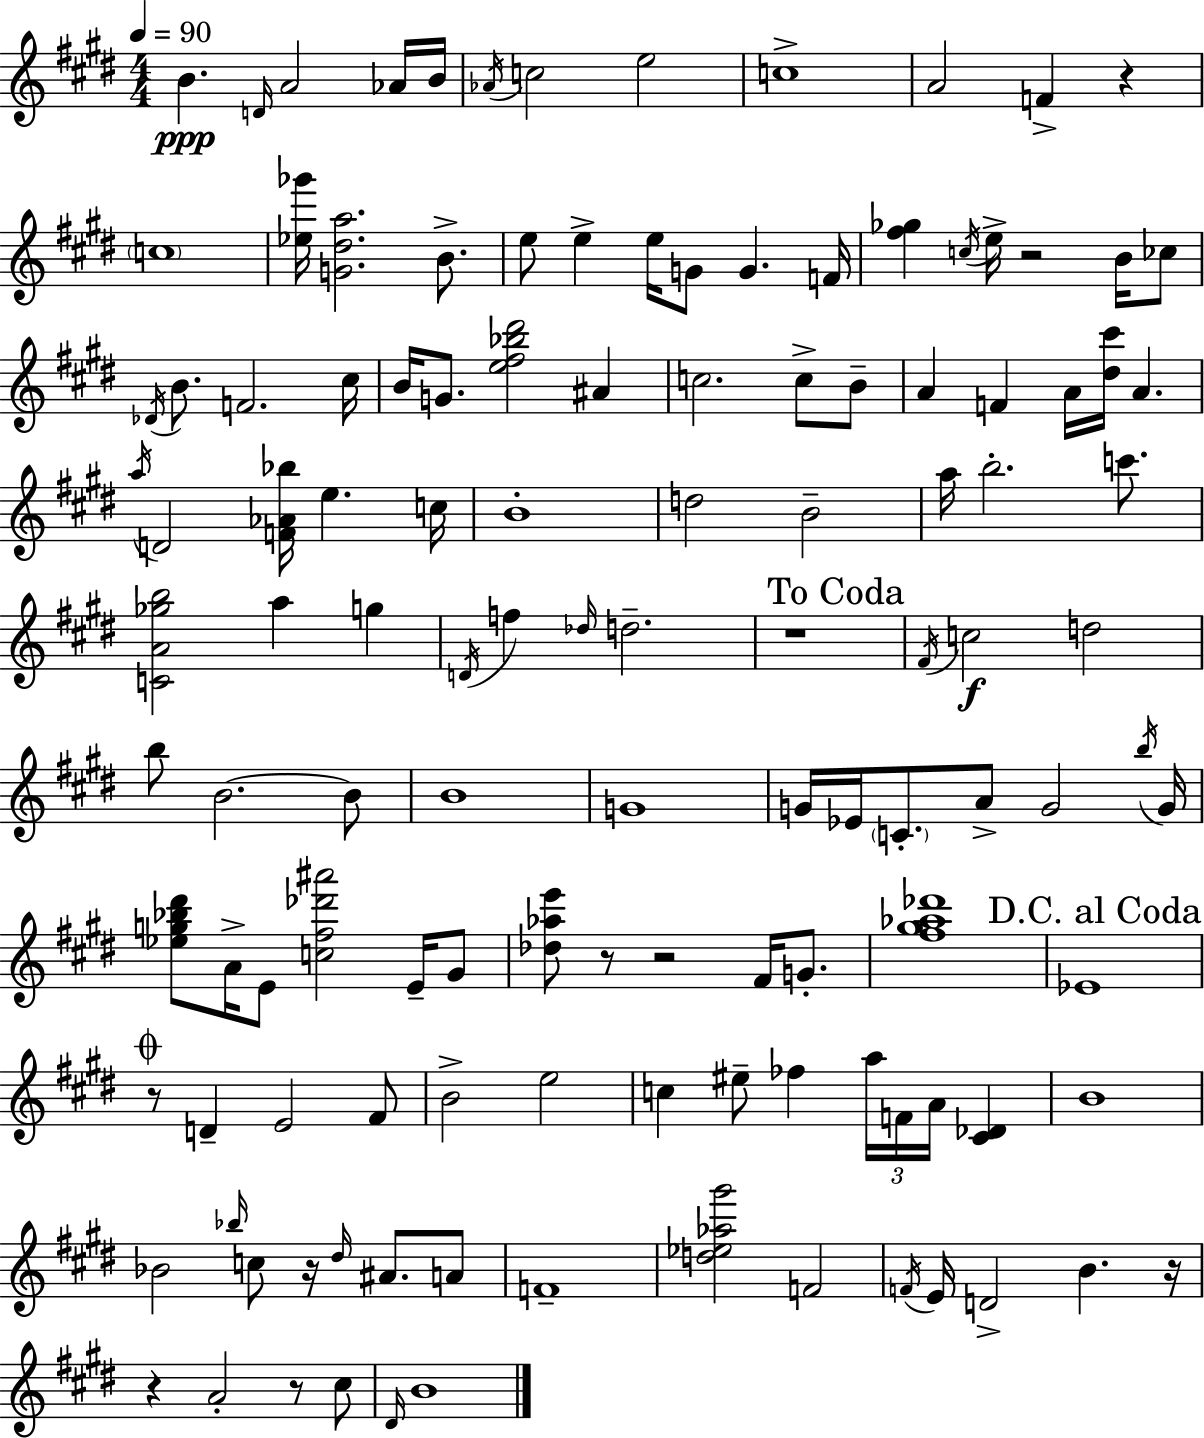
X:1
T:
M:4/4
L:1/8
Q:1/4=90
K:E
!ppp!B3 {=D/2} A4 _A/2 B/2 | {/_A/2} =c4 e4 | !accent!=c8 | A4 !accent!=F2 z2 |
=c8 | [_e_g']/2 [=Gda]6 !accent!B3/2 | e !accent!e2 e/2 =G =G3 =F/2 | [f_g]2 {/=c/2} !accent!e/2 z4 B/2 _c |
{/_D/2} B3/2 =F6 c/2 | B/2 =G3/2 [ef_bd']4 ^A2 | =c6 !accent!=c !tenuto!B | A2 =F2 A/2 [dc']/2 A3 |
{/a/2} =D4 [=F_A_b]/2 e3 =c/2 | .B8 | =d4 !tenuto!B4 | a/2 .b6 =c'3/2 |
[=CA_gb]4 a2 =g2 | {/=D/2} =f2 {_d/2} !tenuto!=d6 | z8 "^To Coda"| {/F/2} !f!=c4 =d4 |
b B6- B | B8 | =G8 | =G/2 _E/2 .=C3/2 !accent!A =G4 {/b/2} =G/2 |
[_e=g_bd'] !accent!A/2 =E [=cf_d'^a']4 !tenuto!=E/2 ^G | [_d_ae'] z z4 F/2 .=G3/2 | [fg_a_d']8 | _E8 "^D.C. al Coda"|
!coda!z !tenuto!=D2 E4 F | !accent!B4 e4 | =c2 !tenuto!^e _f2 (3a/2 =F/2 A/2 [^C_D]2 | B8 |
_B4 {_b/2} =c z/2 {d/2} ^A3/2 =A | !tenuto!=F8 | [=d_e_ag']4 =F4 | {/=F/2} E/2 !accent!=D4 B3 z/2 |
z2 .A4 z c | {D/2} B8 |]